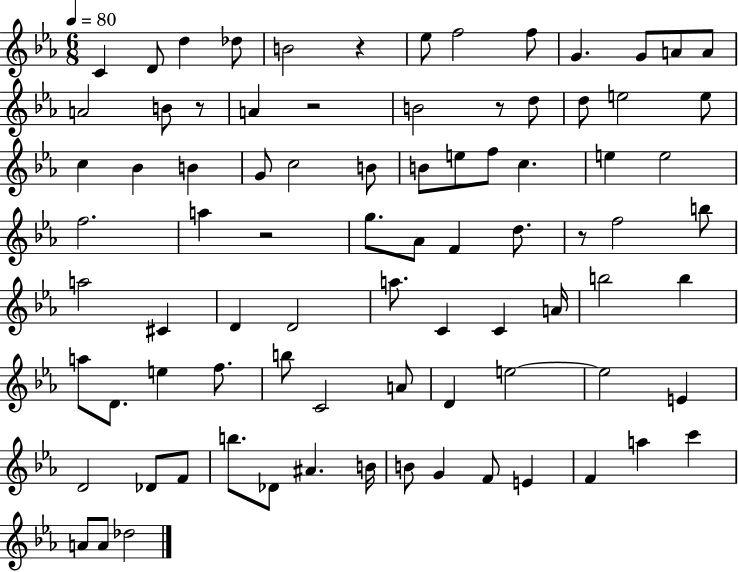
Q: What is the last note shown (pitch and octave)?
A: Db5